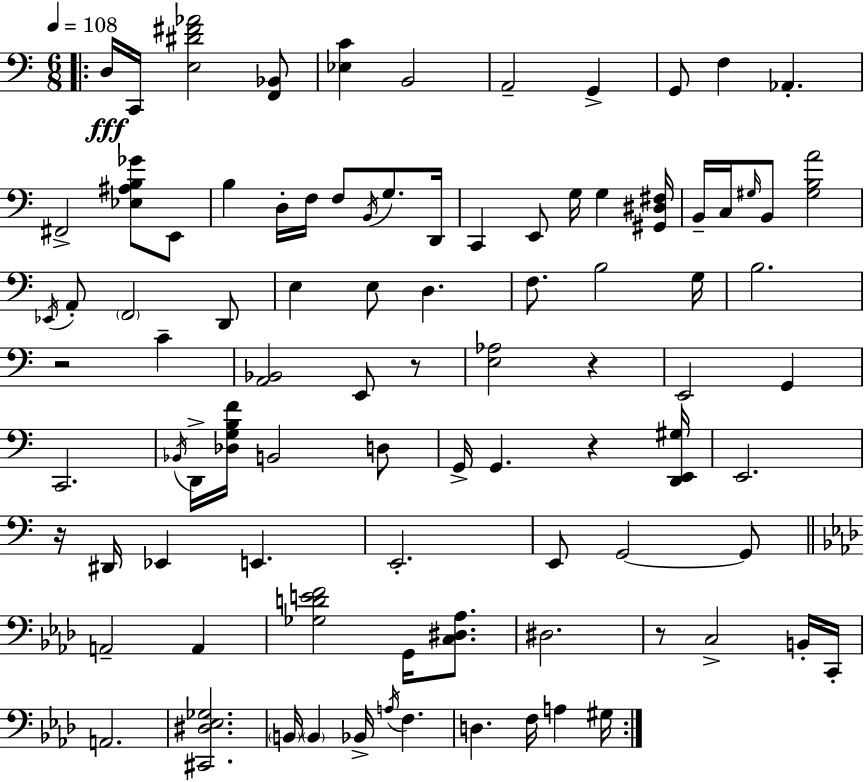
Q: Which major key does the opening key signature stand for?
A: C major